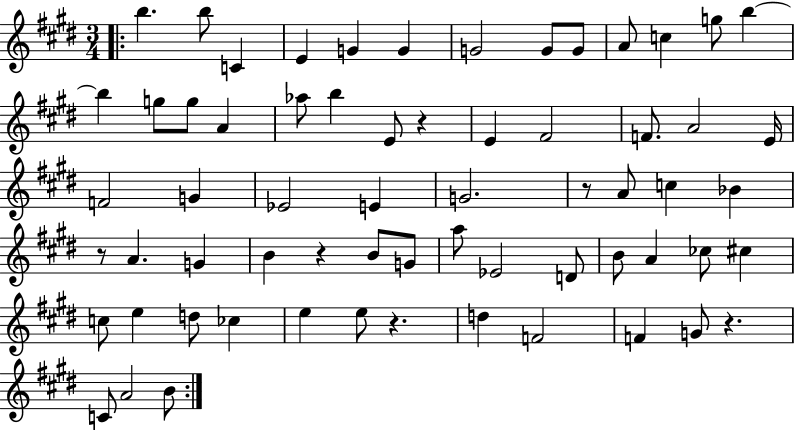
X:1
T:
M:3/4
L:1/8
K:E
|: b3 b =C2 | E2 =G2 =G2 | =G4 =G =G | A =c2 =g b2- |
b2 =g =g A2 | _a b2 E z2 | E2 F4 | =F3/2 A4 E/2 |
=F4 =G2 | _E4 =E2 | =G6 | z A =c2 _B2 |
z A3 =G2 | B2 z2 B =G | a _E4 =D | B A2 _c ^c2 |
=c e2 =d _c2 | e2 e z3 | =d2 =F4 | =F2 =G z3 |
=C A4 B :|